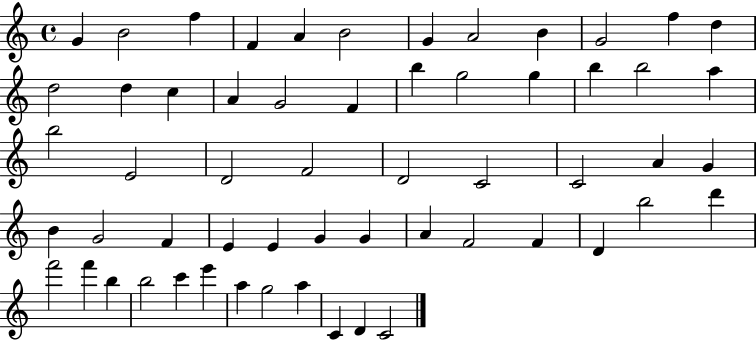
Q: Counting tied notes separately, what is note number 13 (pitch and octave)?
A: D5